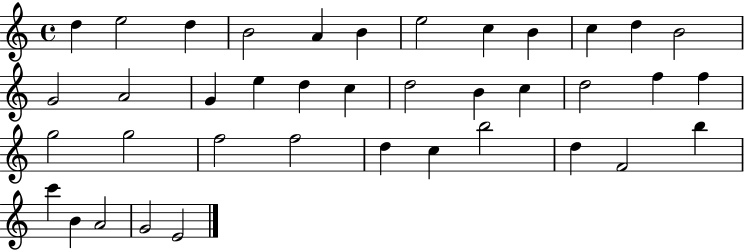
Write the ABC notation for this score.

X:1
T:
M:C
L:1/8
K:C
d2 e4 d2 | B4 A2 B2 | e4 c2 B2 | c2 d2 B4 |
G4 A4 | G2 e2 d2 c2 | d4 B2 c2 | d4 f2 f2 |
g4 g4 | f4 f4 | d2 c2 b4 | d2 F4 b2 |
c'2 B2 A4 | G4 E4 |]